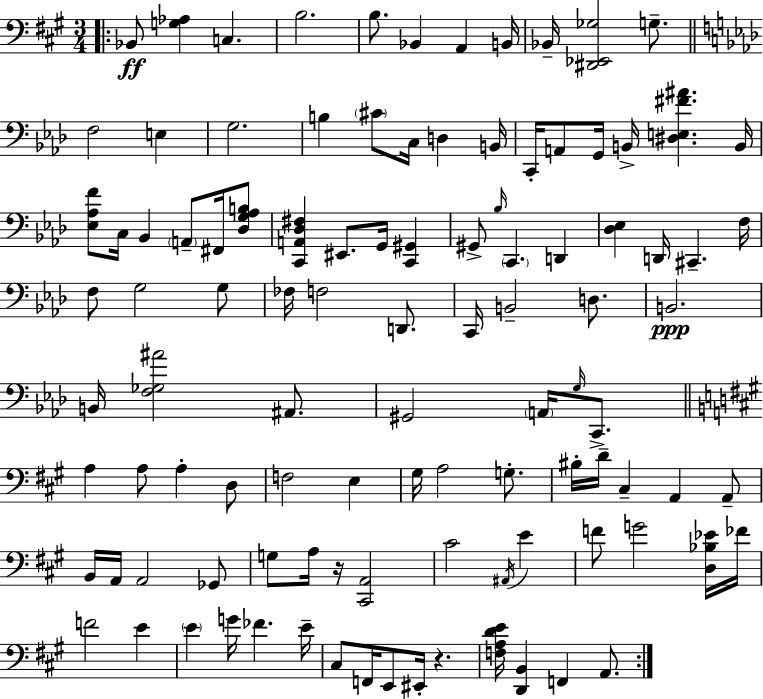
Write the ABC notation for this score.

X:1
T:
M:3/4
L:1/8
K:A clef=bass
|: !ff!_B,, [=G,_A,]2 =C,3 | B,6 | B,3/2 _B,,2 A,,2 =B,,/2 | !tenuto!_B,,/2 [^D,,_E,,_G,]4 !tenuto!=G,3/2 ||
K:Ab clef=bass
F,4 =E,2 | G,6 | =B,2 ^C =C,/2 =D,2 =B,,/2 | .C,,/2 =A,, G,,/2 !accent!=B,,/2 [^D,=E,^F^A]3 =B,,/2 |
[E,A,F] C,/2 B,,2 !tenuto!=A,, ^F,,/2 [D,G,_A,=B,] | [C,,=A,,D,^F,]2 ^E,,3/2 G,,/2 [C,,^G,,]2 | !accent!^G,, {B,/2} C,,3 =D,,2 | [D,E,]2 =D,,/2 !tenuto!^C,,3 F,/2 |
F, G,4 G, | _F,/2 =F,4 =D,,3/2 | C,,/2 !tenuto!=B,,4 =D,3/2 | !ppp!=B,,6 |
=B,,/2 [F,_G,^A]4 ^A,,3/2 | ^G,,4 =A,,/2 {=G,/2} !accent!C,,3/2 ||
K:A clef=bass
A,2 A, .A,2 D, | =F,4 E,2 | G,/2 A,4 .=G,3/2 | .^B,/2 !tenuto!D/2 !tenuto!C,2 A,,2 !tenuto!A,, |
B,,/2 A,,/2 A,,4 _G,, | =G, A,/2 z/2 [C,,A,,]4 | C4 {/^A,,/2} E2 | =F =G4 [D,_B,_E]/2 _F/2 |
=F4 E2 | E2 =G/2 _F3 !tenuto!E/2 | C, =F,,/2 E,, .^E,,/2 z3 | [=F,A,DE]/2 [D,,B,,]2 =F,,2 A,,3/2 :|